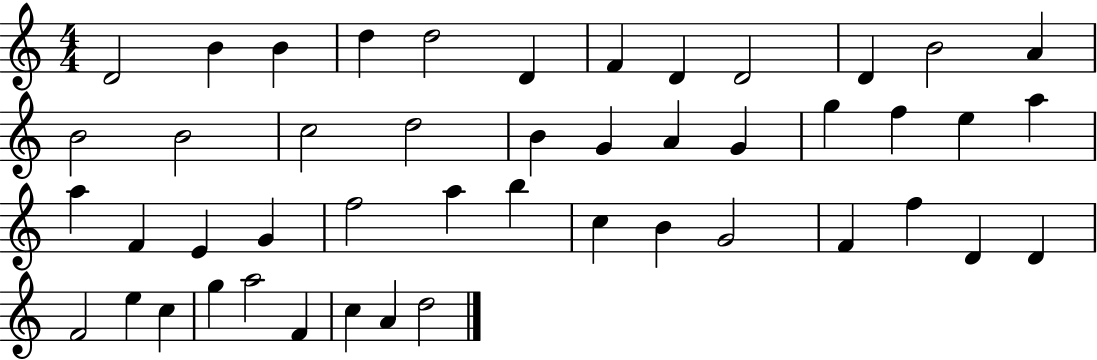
{
  \clef treble
  \numericTimeSignature
  \time 4/4
  \key c \major
  d'2 b'4 b'4 | d''4 d''2 d'4 | f'4 d'4 d'2 | d'4 b'2 a'4 | \break b'2 b'2 | c''2 d''2 | b'4 g'4 a'4 g'4 | g''4 f''4 e''4 a''4 | \break a''4 f'4 e'4 g'4 | f''2 a''4 b''4 | c''4 b'4 g'2 | f'4 f''4 d'4 d'4 | \break f'2 e''4 c''4 | g''4 a''2 f'4 | c''4 a'4 d''2 | \bar "|."
}